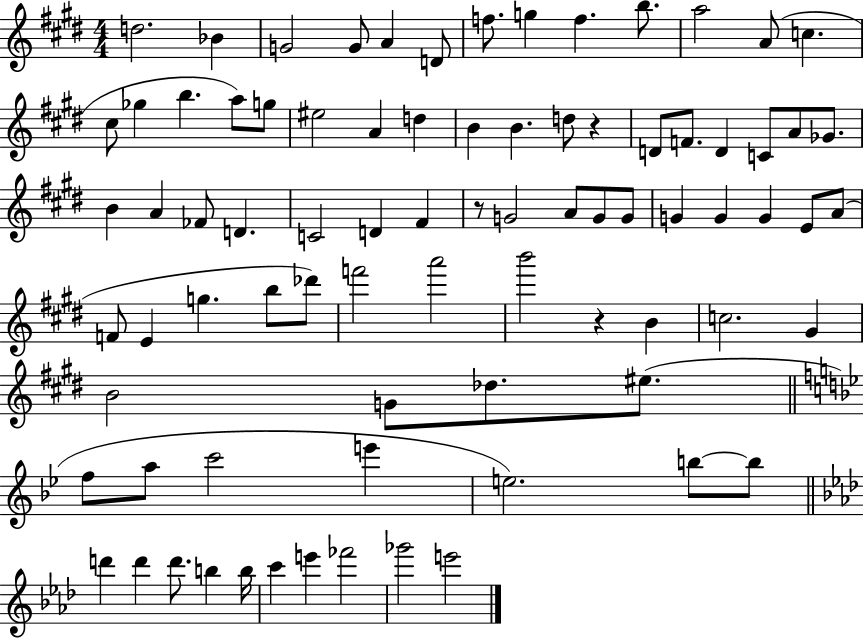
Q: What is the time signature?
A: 4/4